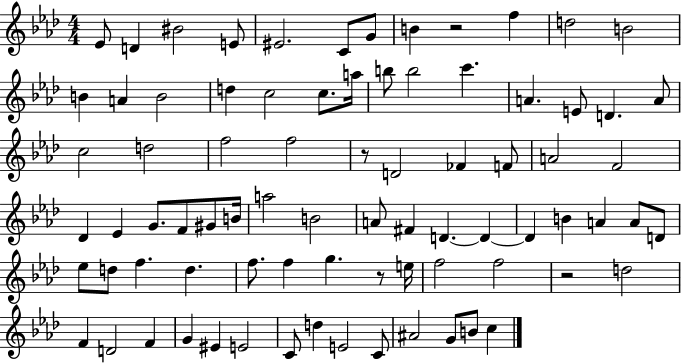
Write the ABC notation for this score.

X:1
T:
M:4/4
L:1/8
K:Ab
E =D2 ^B4 =E | ^E6 C G | =B2 z4 f2 | =d4 =B4 |
=B2 =A2 =B4 | =d2 c4 c3/2 =a/2 | =b =b4 c'3 | =A3 =E =D3 =A |
c4 =d4 | f4 f4 | z =D4 _F2 =F | =A4 F4 |
D2 E2 G3/2 F ^G =B/2 | =a4 =B4 | =A ^F2 =D3- =D2- | =D2 =B2 =A2 =A =D |
e =d f3 =d3 | f3/2 f2 g3 z =e/2 | f4 f4 | z4 =d4 |
F2 =D4 F2 | G2 ^E2 =E4 | C =d2 =E4 C | ^A4 G =B c2 |]